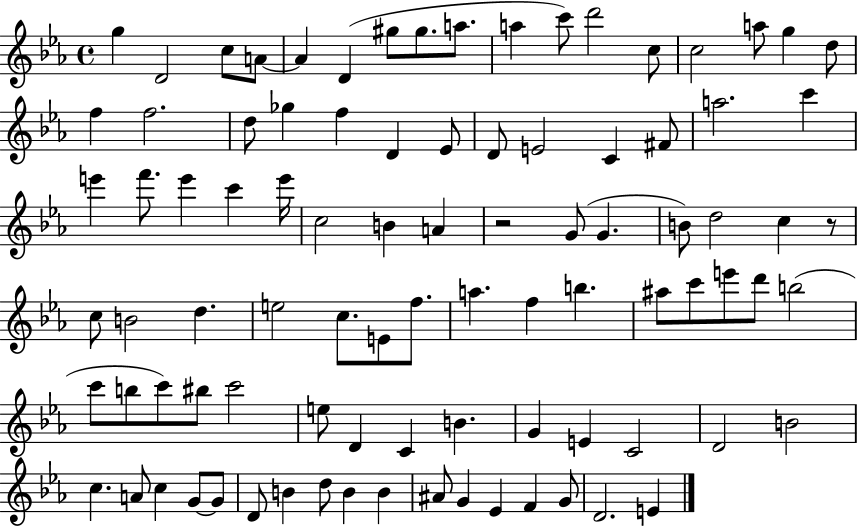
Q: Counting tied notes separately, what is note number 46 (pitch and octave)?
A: D5